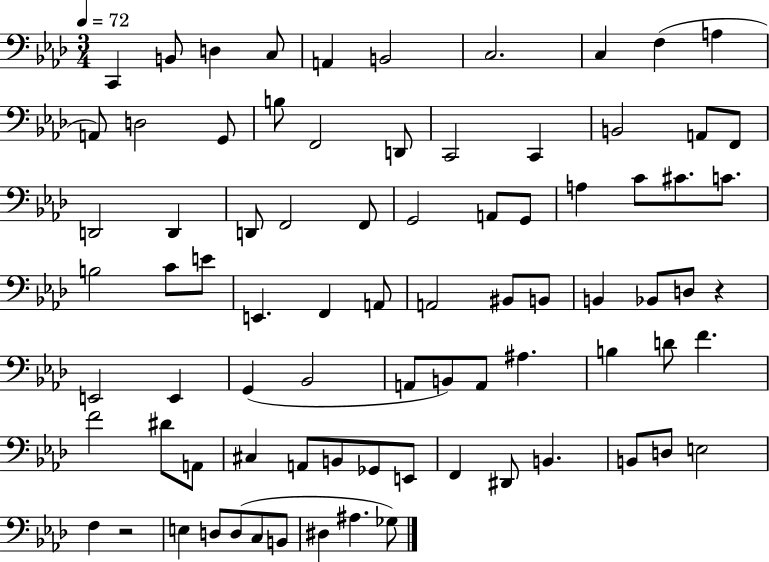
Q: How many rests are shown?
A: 2